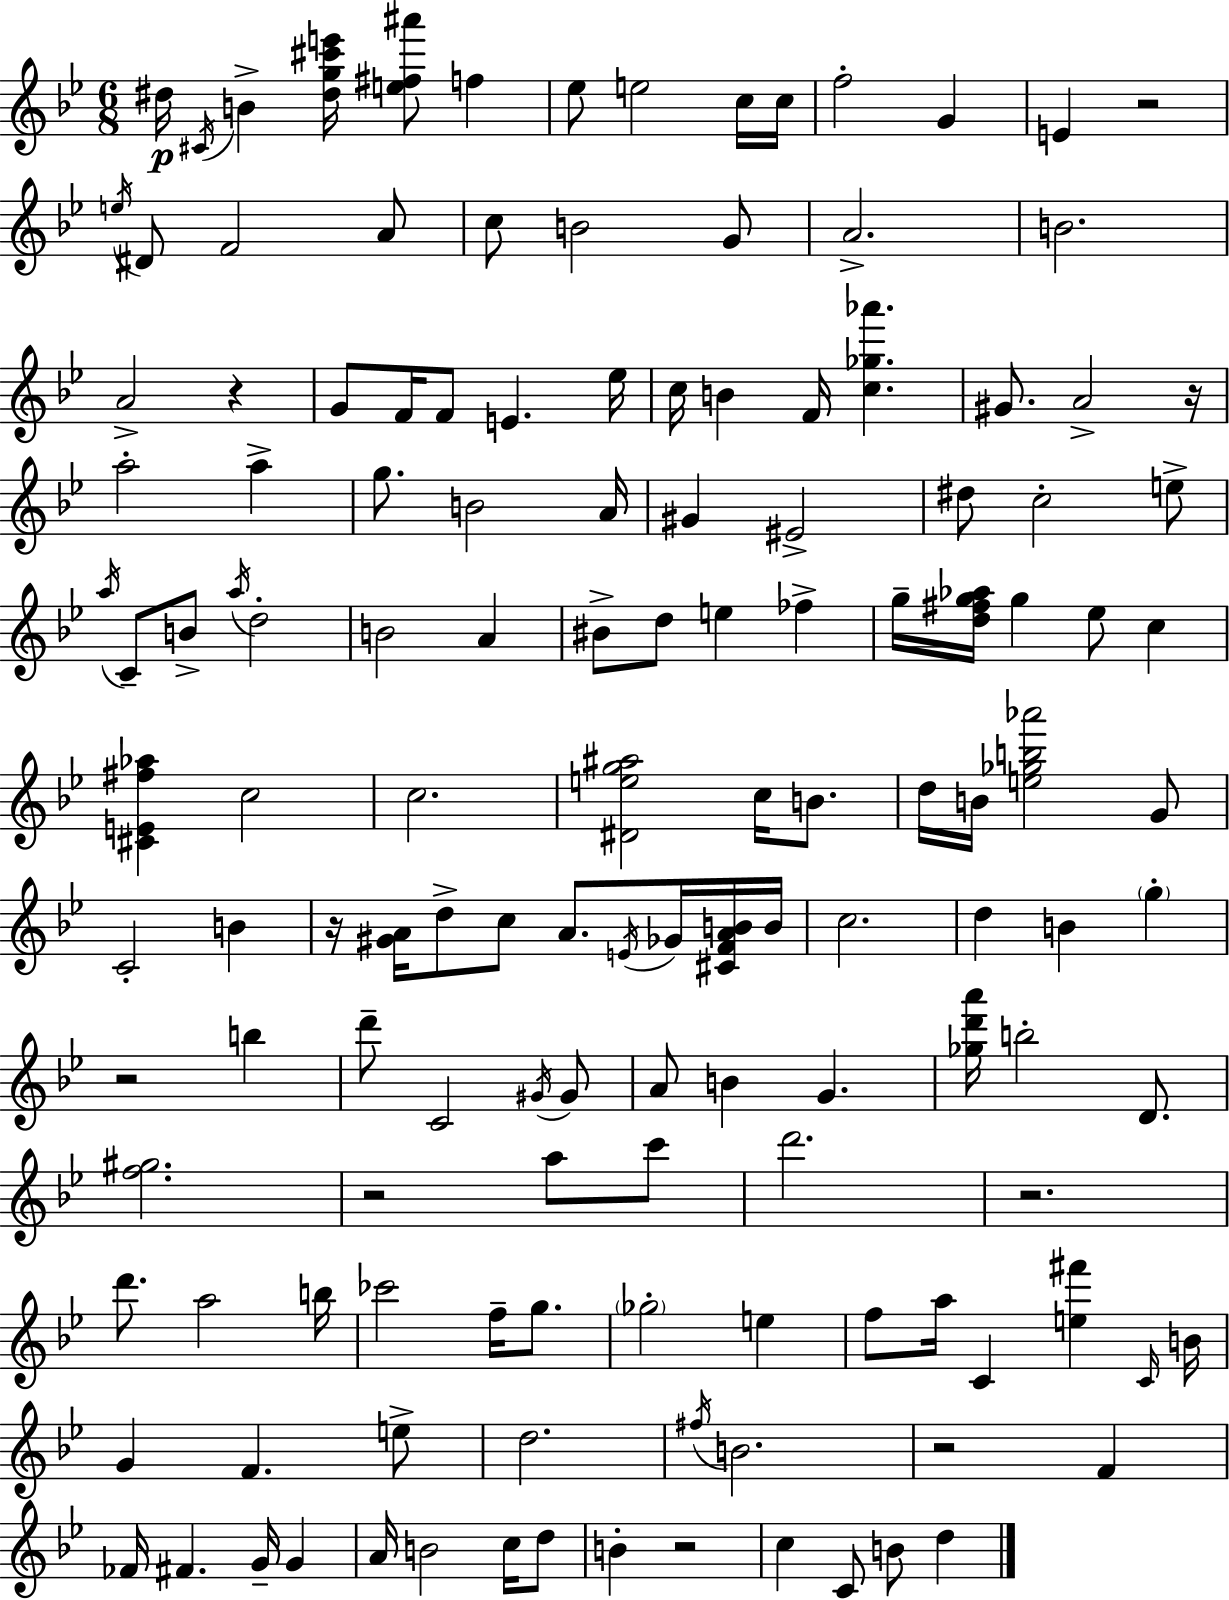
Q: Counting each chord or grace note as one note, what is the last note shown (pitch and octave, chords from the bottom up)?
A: D5